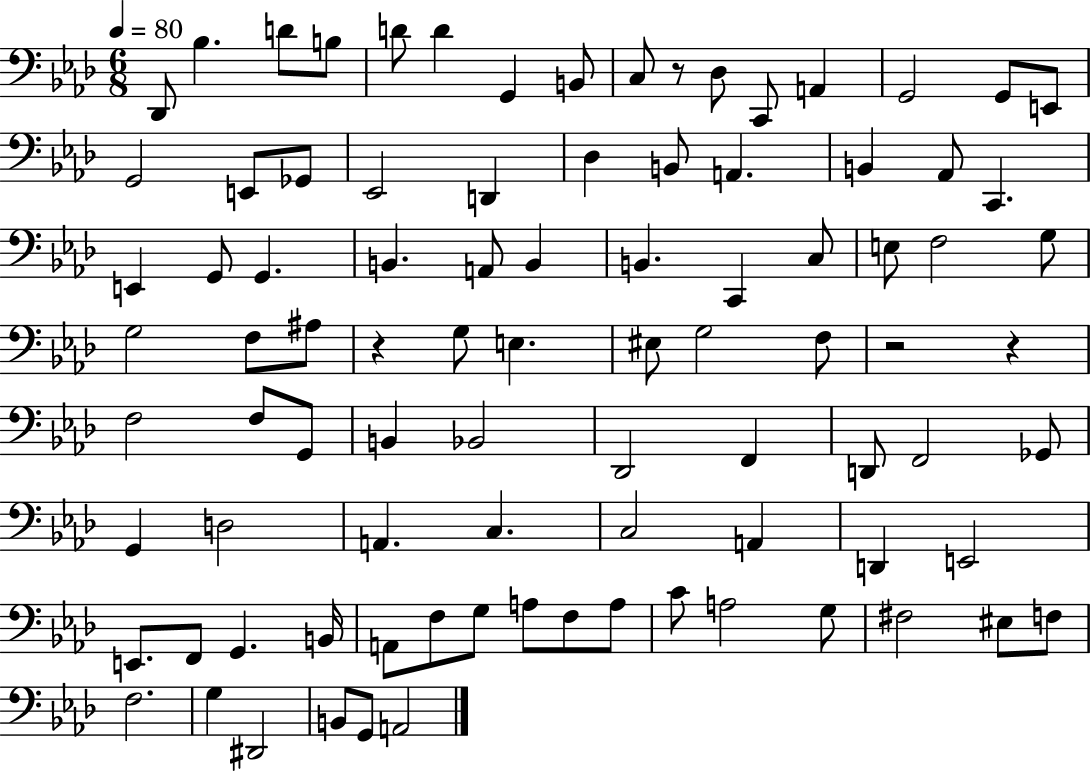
Db2/e Bb3/q. D4/e B3/e D4/e D4/q G2/q B2/e C3/e R/e Db3/e C2/e A2/q G2/h G2/e E2/e G2/h E2/e Gb2/e Eb2/h D2/q Db3/q B2/e A2/q. B2/q Ab2/e C2/q. E2/q G2/e G2/q. B2/q. A2/e B2/q B2/q. C2/q C3/e E3/e F3/h G3/e G3/h F3/e A#3/e R/q G3/e E3/q. E#3/e G3/h F3/e R/h R/q F3/h F3/e G2/e B2/q Bb2/h Db2/h F2/q D2/e F2/h Gb2/e G2/q D3/h A2/q. C3/q. C3/h A2/q D2/q E2/h E2/e. F2/e G2/q. B2/s A2/e F3/e G3/e A3/e F3/e A3/e C4/e A3/h G3/e F#3/h E#3/e F3/e F3/h. G3/q D#2/h B2/e G2/e A2/h